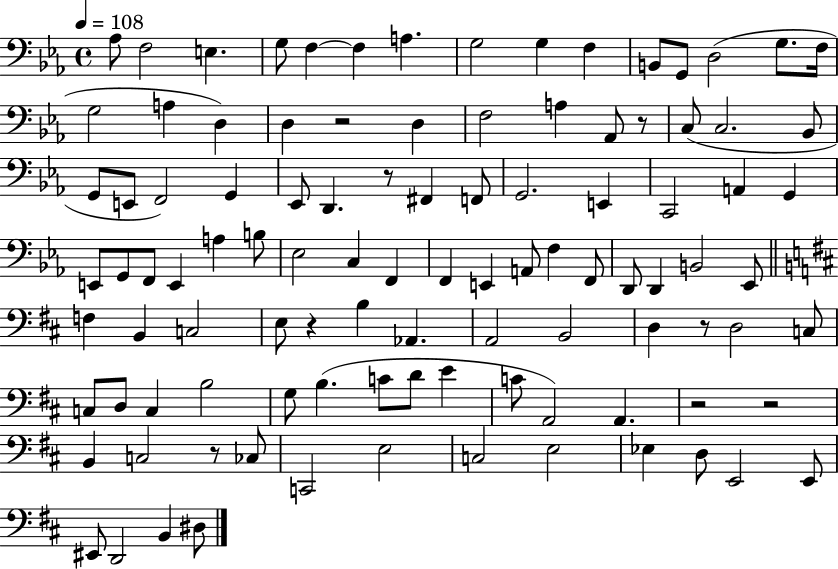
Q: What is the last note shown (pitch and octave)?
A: D#3